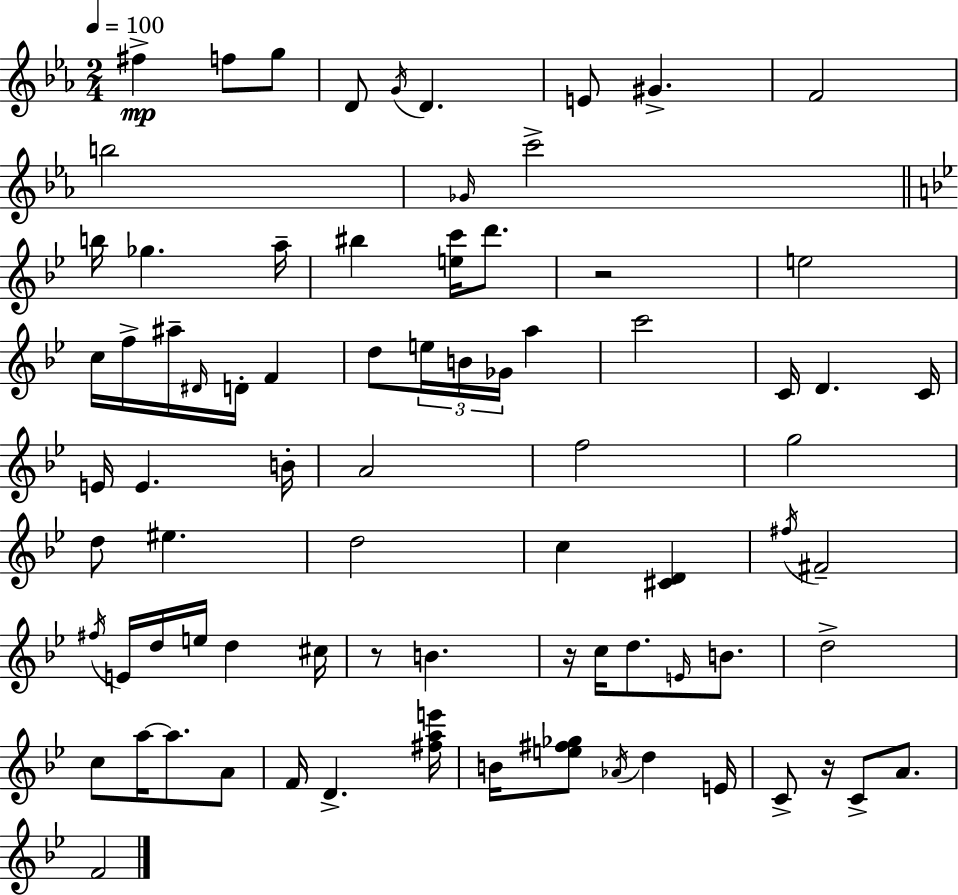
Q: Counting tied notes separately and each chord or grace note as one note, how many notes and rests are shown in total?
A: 79